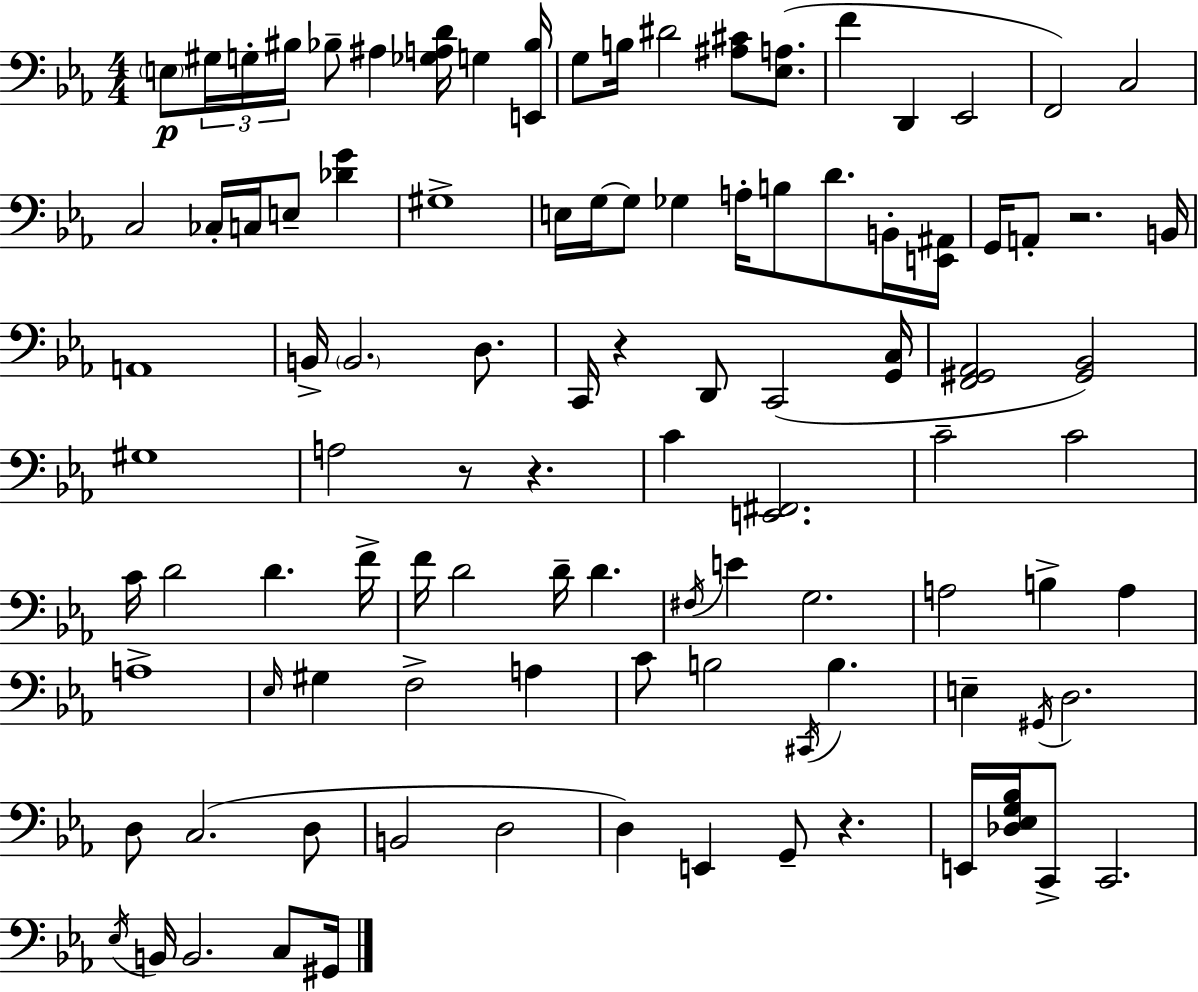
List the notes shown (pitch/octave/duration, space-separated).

E3/e 3(G#3/s G3/s B#3/s) Bb3/e A#3/q [Gb3,A3,D4]/s G3/q [E2,Bb3]/s G3/e B3/s D#4/h [A#3,C#4]/e [Eb3,A3]/e. F4/q D2/q Eb2/h F2/h C3/h C3/h Cb3/s C3/s E3/e [Db4,G4]/q G#3/w E3/s G3/s G3/e Gb3/q A3/s B3/e D4/e. B2/s [E2,A#2]/s G2/s A2/e R/h. B2/s A2/w B2/s B2/h. D3/e. C2/s R/q D2/e C2/h [G2,C3]/s [F2,G#2,Ab2]/h [G#2,Bb2]/h G#3/w A3/h R/e R/q. C4/q [E2,F#2]/h. C4/h C4/h C4/s D4/h D4/q. F4/s F4/s D4/h D4/s D4/q. {F#3/s} E4/q G3/h. A3/h B3/q A3/q A3/w {Eb3/s} G#3/q F3/h A3/q C4/e B3/h {C#2/s} B3/q. E3/q {G#2/s} D3/h. D3/e C3/h. D3/e B2/h D3/h D3/q E2/q G2/e R/q. E2/s [Db3,Eb3,G3,Bb3]/s C2/e C2/h. {Eb3/s} B2/s B2/h. C3/e G#2/s